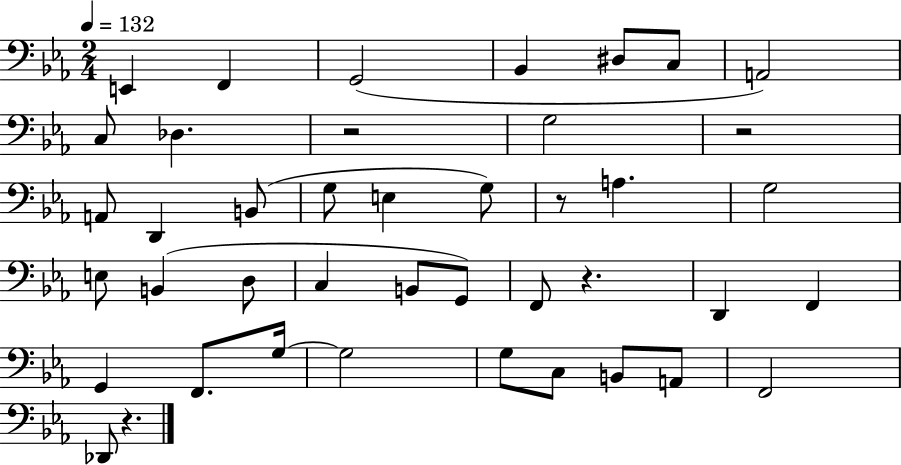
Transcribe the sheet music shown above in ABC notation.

X:1
T:
M:2/4
L:1/8
Q:1/4=132
K:Eb clef=bass
=E,,2 F,,2 | (G,,4 | B,,2 ^D, C, | =A,,4) |
C, _D,3 | z4 | G,4 | z4 |
=A,, D,,2 (=B,, | G, =E,2 G,) | z =A,3 | G,4 |
=E, (=B,,2 D, | C,2 =B,, G,,) | F,, z3 | D,,2 F,,2 |
G,,2 F,,3/2 G,/2- | G,4 | G, C, =B,, =A,, | F,,4 |
_D,, z3 |]